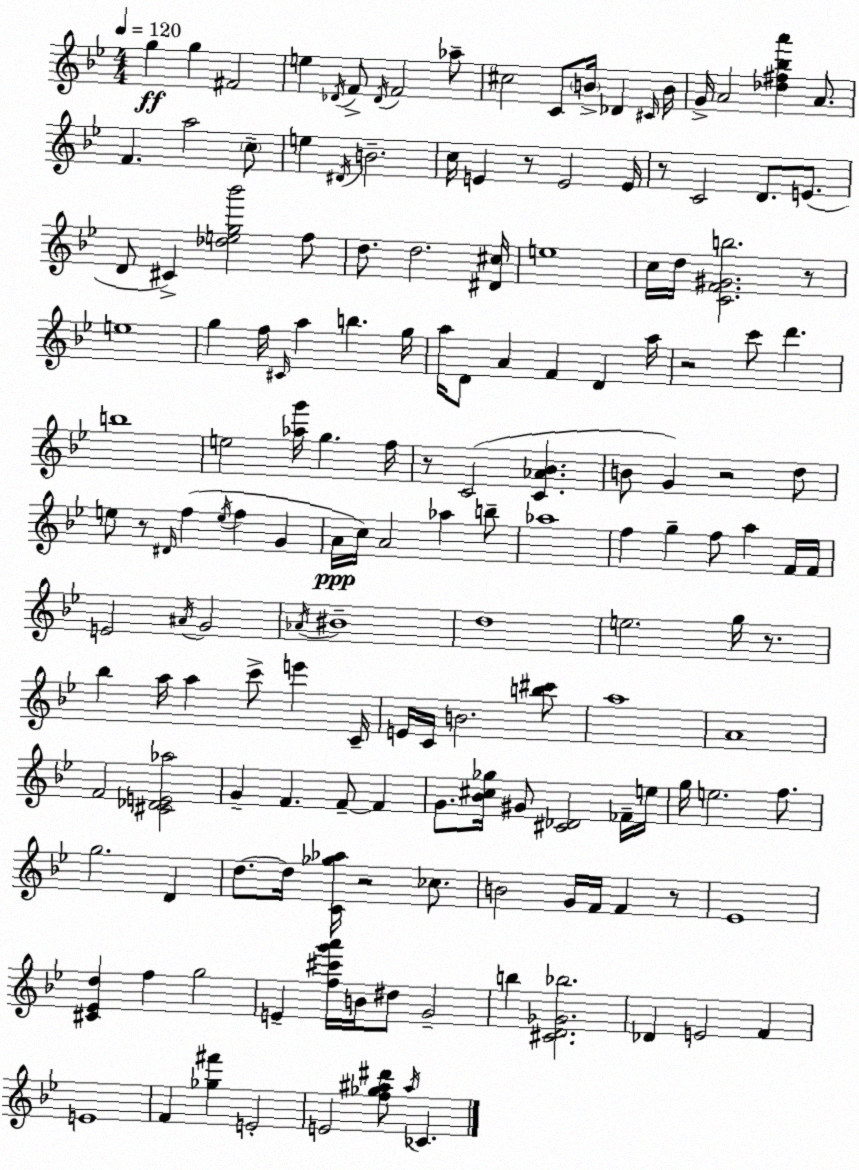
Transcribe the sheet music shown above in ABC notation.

X:1
T:
M:4/4
L:1/8
Q:1/4=120
K:Bb
!ff!g2 g2 ^F4 | =e2 {/_D/2} !accent!F {/_D/2} F4 !tenuto!_a | ^c4 =C !accent!=B/2 _D2 {^C/2} =B/2 | !accent!G/2 A4 [_d^fba']2 A3/2 |
F3 a4 !tenuto!c | =e2 {/^D/2} !tenuto!=B6 | c/2 =E2 z =E4 =E/2 | z C4 D3/2 (=E3/2 |
D !accent!^C2) [_d=egb']4 f | d3/2 d6 [^D^c]/2 | =e8 | c/2 d/2 [CF^G=b]6 z |
=e8 | g2 f/2 {^C/2} a2 =b3 g/2 | a/2 D A2 F2 D2 a/2 | z4 c' d'3 |
=b8 | =e4 [_ag']/2 g3 f/2 | z (C4 [C_AB]3 | =B G2) z4 d |
=e z {^D/2} (f2 {/=e/2} f2 G2 | !ppp!A/2 c/2) A4 _a2 !tenuto!=b | _a8 | f2 !tenuto!g2 f a2 F/2 F/2 |
=E4 {/^A/2} G4 | {/_A/2} !tenuto!^B8 | d8 | =e6 g/2 z3/2 |
b2 a/2 a2 !accent!c' =e'2 !tenuto!C/2 | =E/2 C/2 =B6 [=b^c'] | a8 | A8 |
F4 [^C_D=E_a]4 | !tenuto!G2 F3 !tenuto!F- F2 | G3/2 [B^c_g]/2 ^G [^C_D]4 !tenuto!_F/2 =e/2 | g/2 =e6 f3/2 |
g6 D2 | d3/2- d/2 [C_g_a]/2 z4 _c3/2 | =B4 G/2 F/2 F2 z | E8 |
[^CEd]2 f2 g4 | !tenuto!=E2 [f^c'g'a']/2 =B/2 ^d !tenuto!G4 | =b2 [^CD_G_b]6 | _D2 =E4 F2 |
=E8 | F2 [_g^f']2 .=E4 | =E4 [f_g^a^d'] {/^a/2} _C3 |]